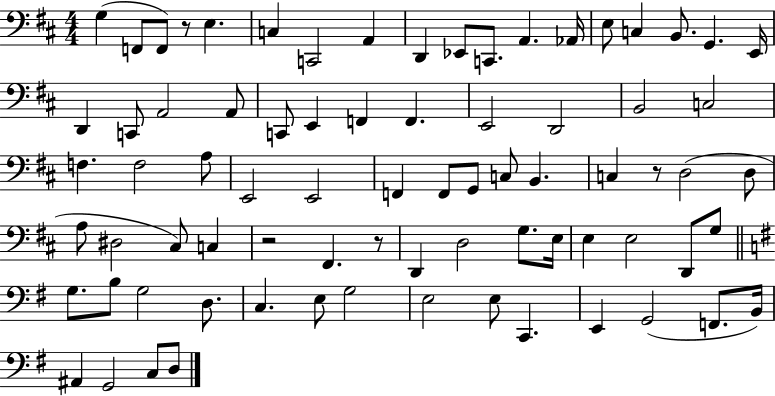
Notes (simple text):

G3/q F2/e F2/e R/e E3/q. C3/q C2/h A2/q D2/q Eb2/e C2/e. A2/q. Ab2/s E3/e C3/q B2/e. G2/q. E2/s D2/q C2/e A2/h A2/e C2/e E2/q F2/q F2/q. E2/h D2/h B2/h C3/h F3/q. F3/h A3/e E2/h E2/h F2/q F2/e G2/e C3/e B2/q. C3/q R/e D3/h D3/e A3/e D#3/h C#3/e C3/q R/h F#2/q. R/e D2/q D3/h G3/e. E3/s E3/q E3/h D2/e G3/e G3/e. B3/e G3/h D3/e. C3/q. E3/e G3/h E3/h E3/e C2/q. E2/q G2/h F2/e. B2/s A#2/q G2/h C3/e D3/e